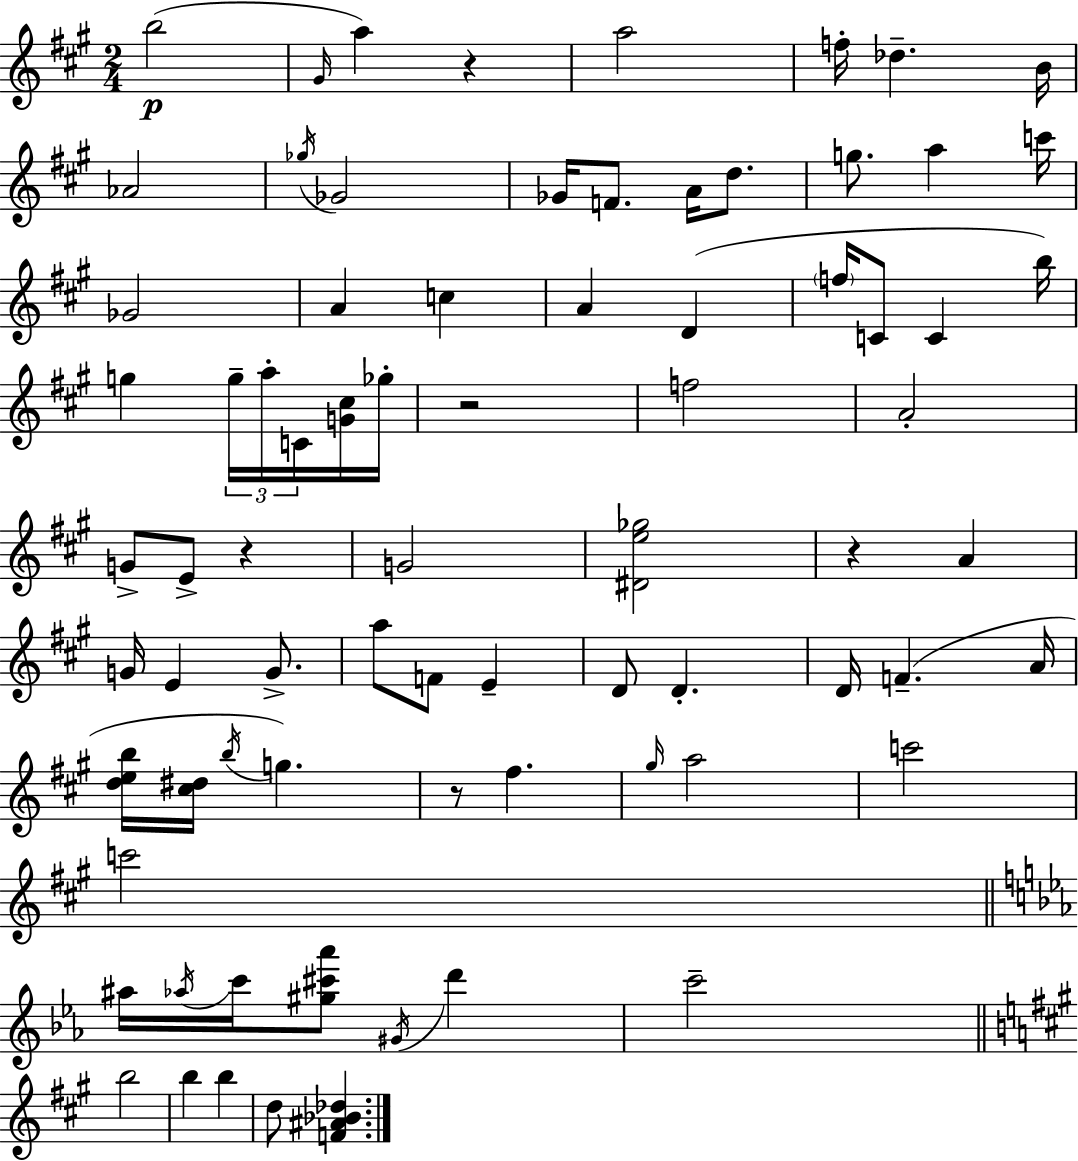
B5/h {G#4/s} A5/q R/q A5/h F5/s Db5/q. B4/s Ab4/h {Gb5/s} Gb4/h Gb4/s F4/e. A4/s D5/e. G5/e. A5/q C6/s Gb4/h A4/q C5/q A4/q D4/q F5/s C4/e C4/q B5/s G5/q 3(G5/s A5/s C4/s) [G4,C#5]/s Gb5/s R/h F5/h A4/h G4/e E4/e R/q G4/h [D#4,E5,Gb5]/h R/q A4/q G4/s E4/q G4/e. A5/e F4/e E4/q D4/e D4/q. D4/s F4/q. A4/s [D5,E5,B5]/s [C#5,D#5]/s {B5/s} G5/q. R/e F#5/q. {G#5/s} A5/h C6/h C6/h A#5/s {Ab5/s} C6/s [G#5,C#6,Ab6]/e {G#4/s} D6/q C6/h B5/h B5/q B5/q D5/e [F4,A#4,Bb4,Db5]/q.